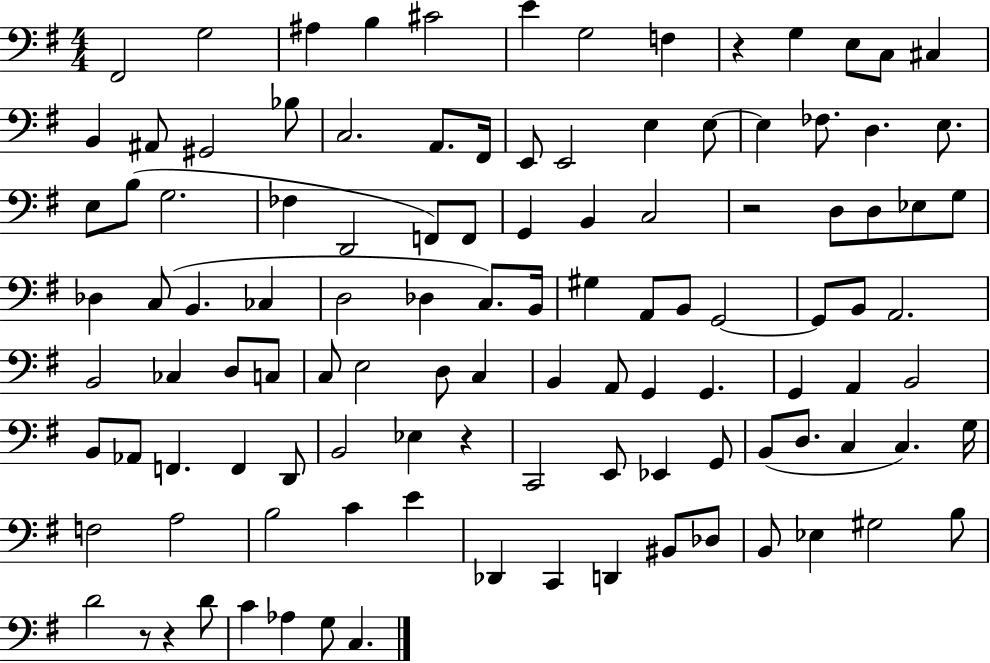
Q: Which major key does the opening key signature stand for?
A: G major